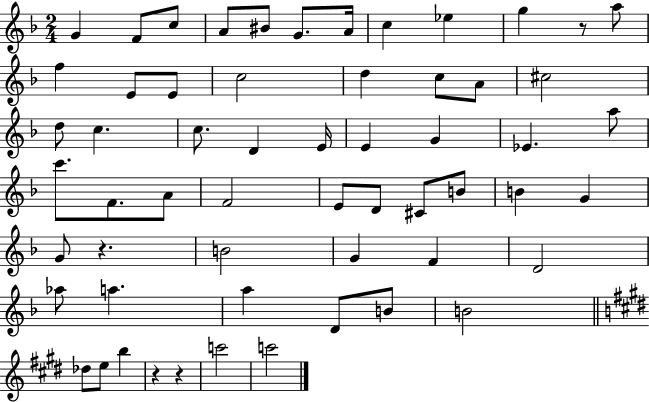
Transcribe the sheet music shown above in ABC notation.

X:1
T:
M:2/4
L:1/8
K:F
G2 F c | A ^B G3/2 A/2 | c2 _e2 | g2 z a |
f2 E E | c4 | d2 c A | ^c4 |
d c3 | c3/2 D2 E/2 | E2 G2 | _E3 a |
c'3/2 F3/2 A | F4 | E D ^C =B | =B2 G2 |
G z3 | =B4 | G2 F2 | D4 |
_a =a3 | a2 D =B | =B4 ||
K:E
_d e b2 | z2 z2 | =c'4 | =c'4 |]